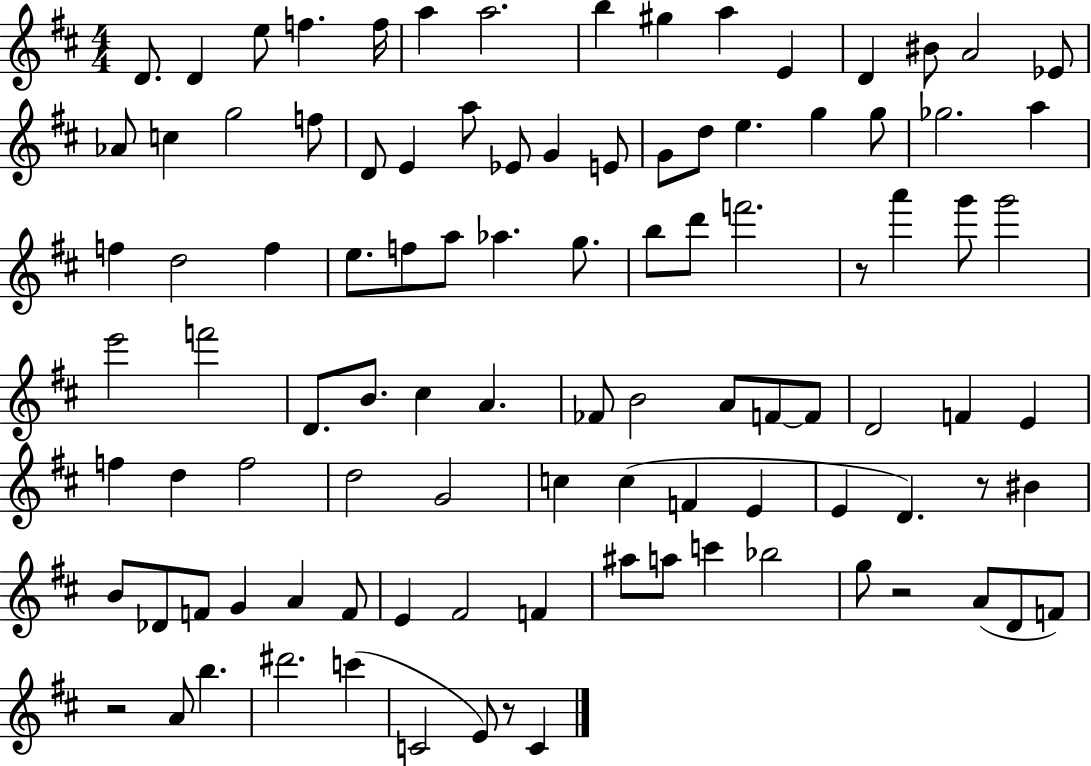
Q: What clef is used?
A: treble